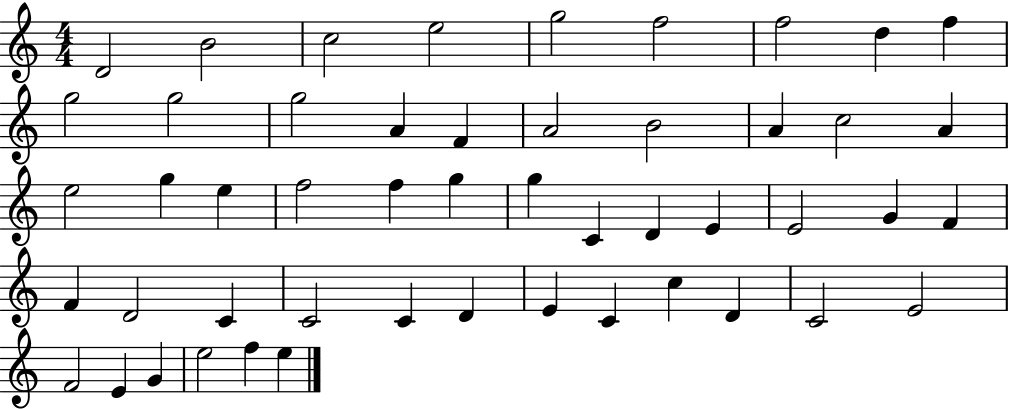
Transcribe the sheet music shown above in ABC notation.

X:1
T:
M:4/4
L:1/8
K:C
D4 B4 | c4 e4 | g4 f4 | f4 d2 f2 |
g4 g4 | g4 A2 F2 | A4 B4 | A2 c4 A2 |
e4 g2 e2 | f4 f2 g2 | g2 C2 D2 E2 | E4 G2 F2 |
F2 D4 C2 | C4 C2 D2 | E2 C2 c2 D2 | C4 E4 |
F4 E2 G2 | e4 f2 e2 |]